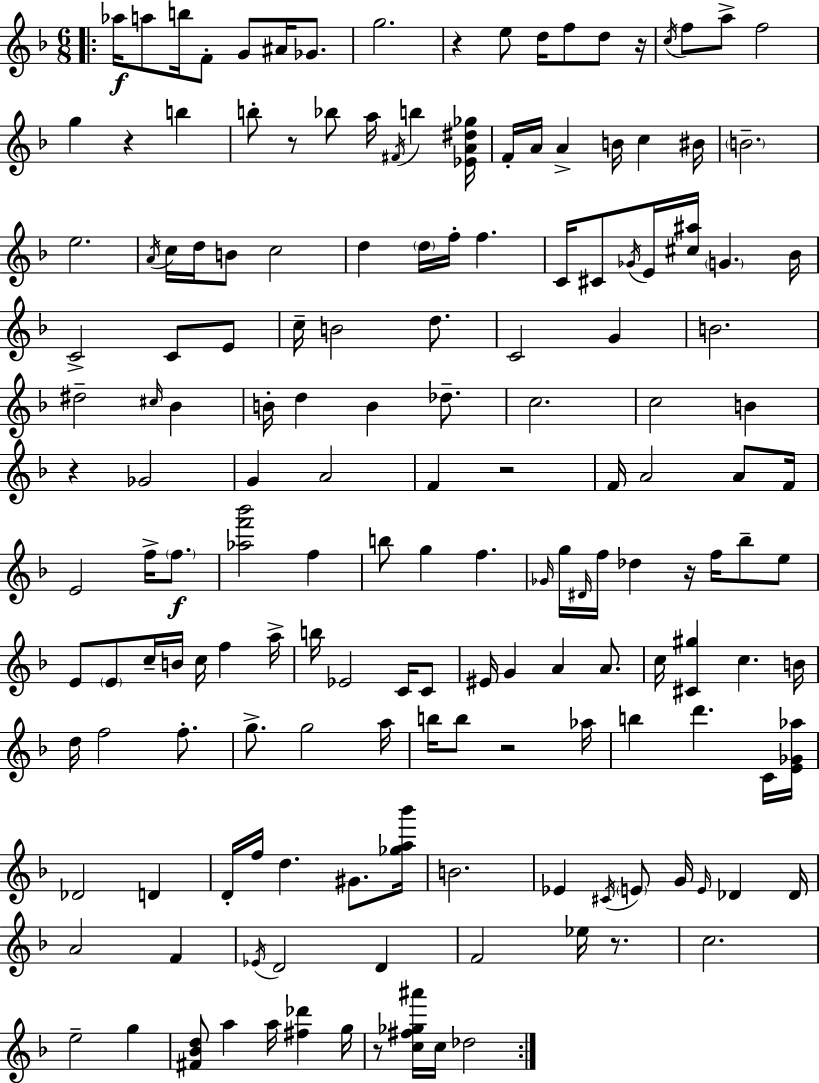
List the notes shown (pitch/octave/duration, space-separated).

Ab5/s A5/e B5/s F4/e G4/e A#4/s Gb4/e. G5/h. R/q E5/e D5/s F5/e D5/e R/s {C5/s} F5/e A5/e F5/h G5/q R/q B5/q B5/e R/e Bb5/e A5/s {F#4/s} B5/q [Eb4,A4,D#5,Gb5]/s F4/s A4/s A4/q B4/s C5/q B#4/s B4/h. E5/h. {A4/s} C5/s D5/s B4/e C5/h D5/q D5/s F5/s F5/q. C4/s C#4/e {Gb4/s} E4/s [C#5,A#5]/s G4/q. Bb4/s C4/h C4/e E4/e C5/s B4/h D5/e. C4/h G4/q B4/h. D#5/h {C#5/s} Bb4/q B4/s D5/q B4/q Db5/e. C5/h. C5/h B4/q R/q Gb4/h G4/q A4/h F4/q R/h F4/s A4/h A4/e F4/s E4/h F5/s F5/e. [Ab5,F6,Bb6]/h F5/q B5/e G5/q F5/q. {Gb4/s} G5/s {D#4/s} F5/s Db5/q R/s F5/s Bb5/e E5/e E4/e E4/e C5/s B4/s C5/s F5/q A5/s B5/s Eb4/h C4/s C4/e E#4/s G4/q A4/q A4/e. C5/s [C#4,G#5]/q C5/q. B4/s D5/s F5/h F5/e. G5/e. G5/h A5/s B5/s B5/e R/h Ab5/s B5/q D6/q. C4/s [E4,Gb4,Ab5]/s Db4/h D4/q D4/s F5/s D5/q. G#4/e. [Gb5,A5,Bb6]/s B4/h. Eb4/q {C#4/s} E4/e G4/s {E4/s} Db4/q Db4/s A4/h F4/q {Eb4/s} D4/h D4/q F4/h Eb5/s R/e. C5/h. E5/h G5/q [F#4,Bb4,D5]/e A5/q A5/s [F#5,Db6]/q G5/s R/e [C5,F#5,Gb5,A#6]/s C5/s Db5/h